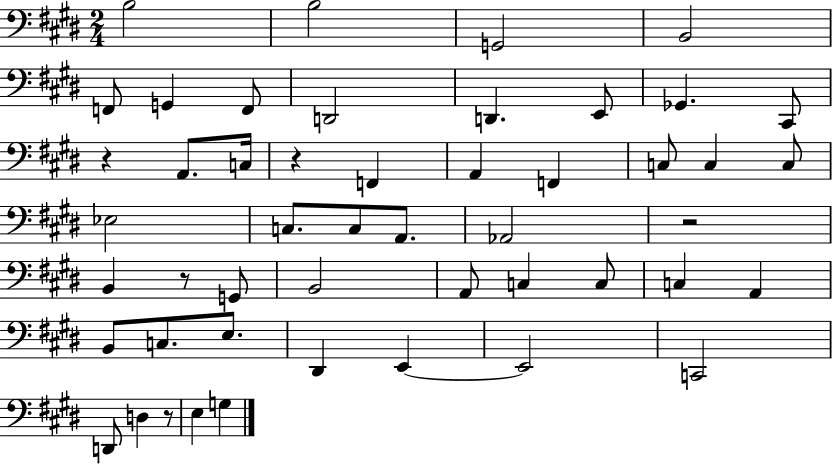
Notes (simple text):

B3/h B3/h G2/h B2/h F2/e G2/q F2/e D2/h D2/q. E2/e Gb2/q. C#2/e R/q A2/e. C3/s R/q F2/q A2/q F2/q C3/e C3/q C3/e Eb3/h C3/e. C3/e A2/e. Ab2/h R/h B2/q R/e G2/e B2/h A2/e C3/q C3/e C3/q A2/q B2/e C3/e. E3/e. D#2/q E2/q E2/h C2/h D2/e D3/q R/e E3/q G3/q